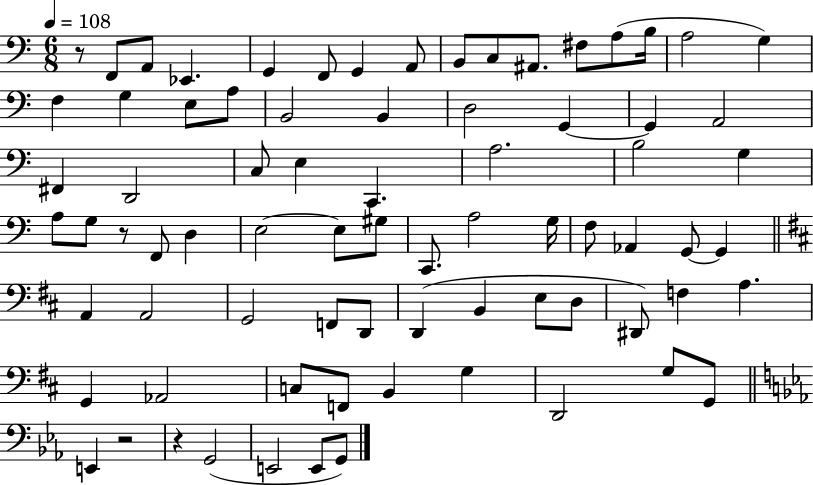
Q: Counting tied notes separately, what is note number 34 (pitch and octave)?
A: A3